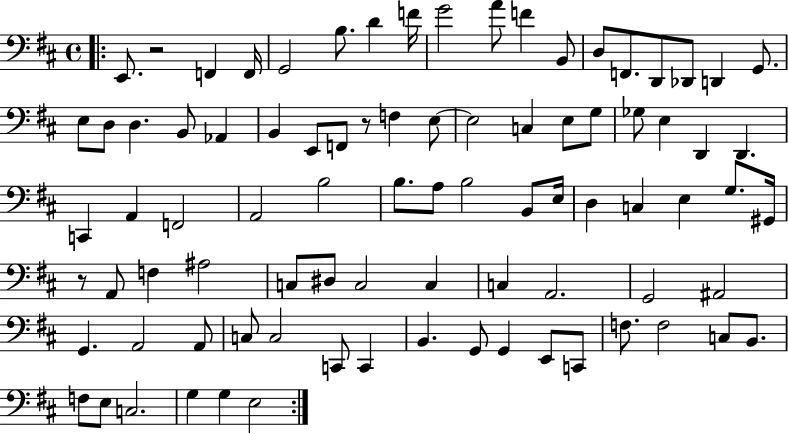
{
  \clef bass
  \time 4/4
  \defaultTimeSignature
  \key d \major
  \repeat volta 2 { \bar ".|:" e,8. r2 f,4 f,16 | g,2 b8. d'4 f'16 | g'2 a'8 f'4 b,8 | d8 f,8. d,8 des,8 d,4 g,8. | \break e8 d8 d4. b,8 aes,4 | b,4 e,8 f,8 r8 f4 e8~ | e2 c4 e8 g8 | ges8 e4 d,4 d,4. | \break c,4 a,4 f,2 | a,2 b2 | b8. a8 b2 b,8 e16 | d4 c4 e4 g8. gis,16 | \break r8 a,8 f4 ais2 | c8 dis8 c2 c4 | c4 a,2. | g,2 ais,2 | \break g,4. a,2 a,8 | c8 c2 c,8 c,4 | b,4. g,8 g,4 e,8 c,8 | f8. f2 c8 b,8. | \break f8 e8 c2. | g4 g4 e2 | }
}